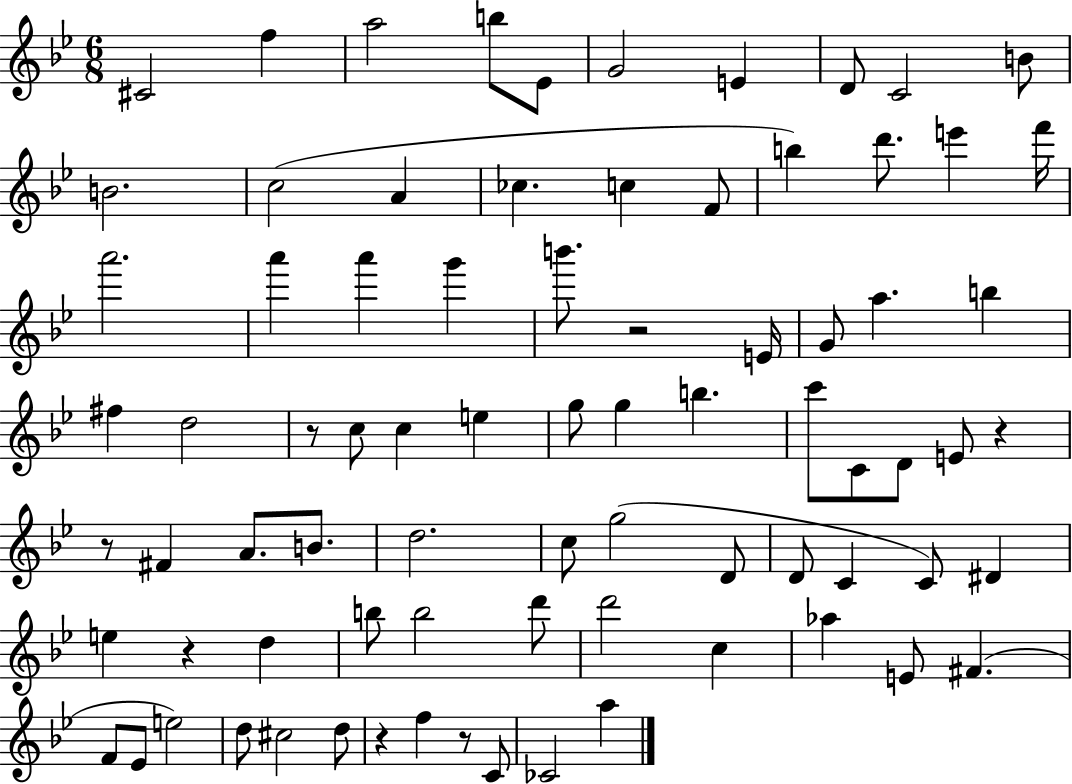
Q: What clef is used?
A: treble